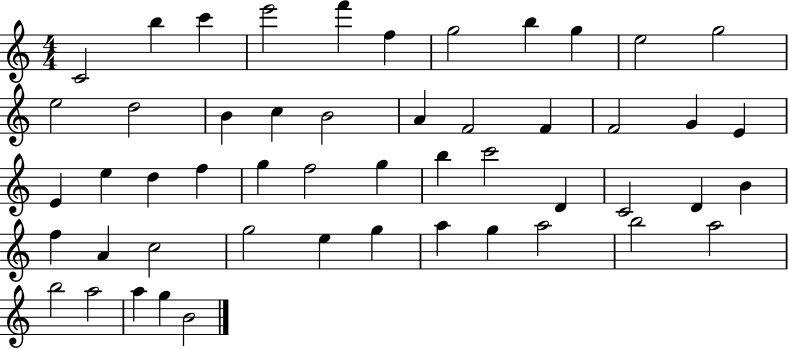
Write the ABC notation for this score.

X:1
T:
M:4/4
L:1/8
K:C
C4 b2 c'2 | e'4 f'2 f2 | g4 b2 g2 | e4 g4 |
e4 d4 | B2 c2 B4 | A2 F4 F2 | F4 G2 E2 |
E2 e2 d2 f2 | g2 f4 g2 | b2 c'4 D2 | C4 D2 B2 |
f2 A2 c4 | g4 e2 g2 | a2 g2 a4 | b4 a4 |
b4 a4 | a2 g2 B4 |]